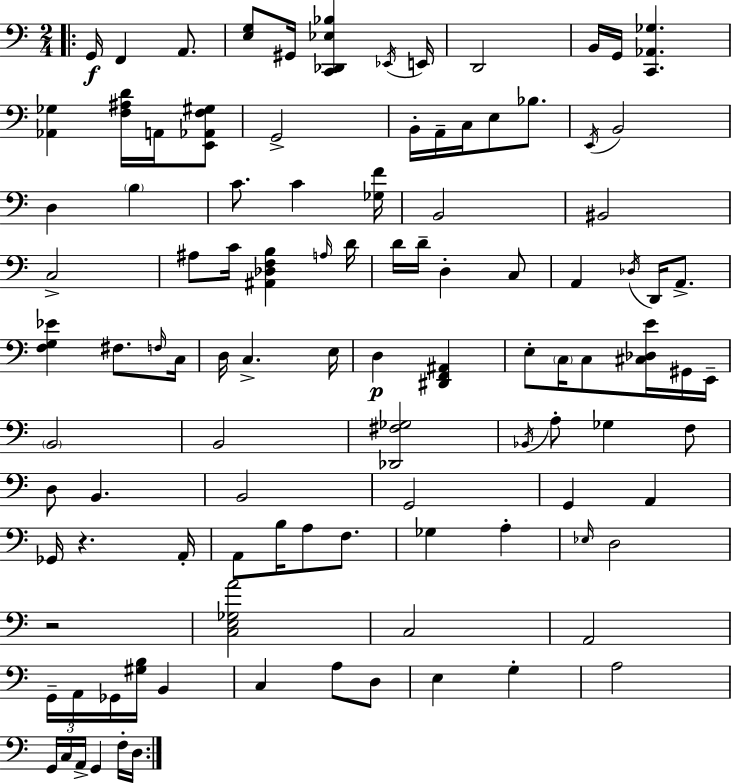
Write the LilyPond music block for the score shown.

{
  \clef bass
  \numericTimeSignature
  \time 2/4
  \key a \minor
  \repeat volta 2 { \bar ".|:" g,16\f f,4 a,8. | <e g>8 gis,16 <c, des, ees bes>4 \acciaccatura { ees,16 } e,16 | d,2 | b,16 g,16 <c, aes, ges>4. | \break <aes, ges>4 <f ais d'>16 a,16 <e, aes, f gis>8 | g,2-> | b,16-. a,16-- c16 e8 bes8. | \acciaccatura { e,16 } b,2 | \break d4 \parenthesize b4 | c'8. c'4 <ges f'>16 | b,2 | bis,2 | \break c2-> | ais8 c'16 <ais, des f b>4 \grace { a16 } d'16 | d'16 d'16-- d4-. c8 | a,4 \acciaccatura { des16 } d,16 a,8.-> | \break <f g ees'>4 fis8. \grace { f16 } c16 | d16 c4.-> e16 | d4\p <dis, f, ais,>4 | e8-. \parenthesize c16 c8 <cis des e'>16 gis,16 e,16-- | \break \parenthesize b,2 | b,2 | <des, fis ges>2 | \acciaccatura { bes,16 } a8-. ges4 f8 | \break d8 b,4. | b,2 | g,2 | g,4 a,4 | \break ges,16 r4. a,16-. | a,8 b16 a8 f8. | ges4 a4-. | \grace { ees16 } d2 | \break r2 | <c e ges a'>2 | c2 | a,2 | \break g,16-- a,16 ges,16 <gis b>16 b,4 | c4 a8 d8 | e4 g4-. | a2 | \break \tuplet 3/2 { g,16 c16 a,16-> } g,4 f16-. d16 | }
}